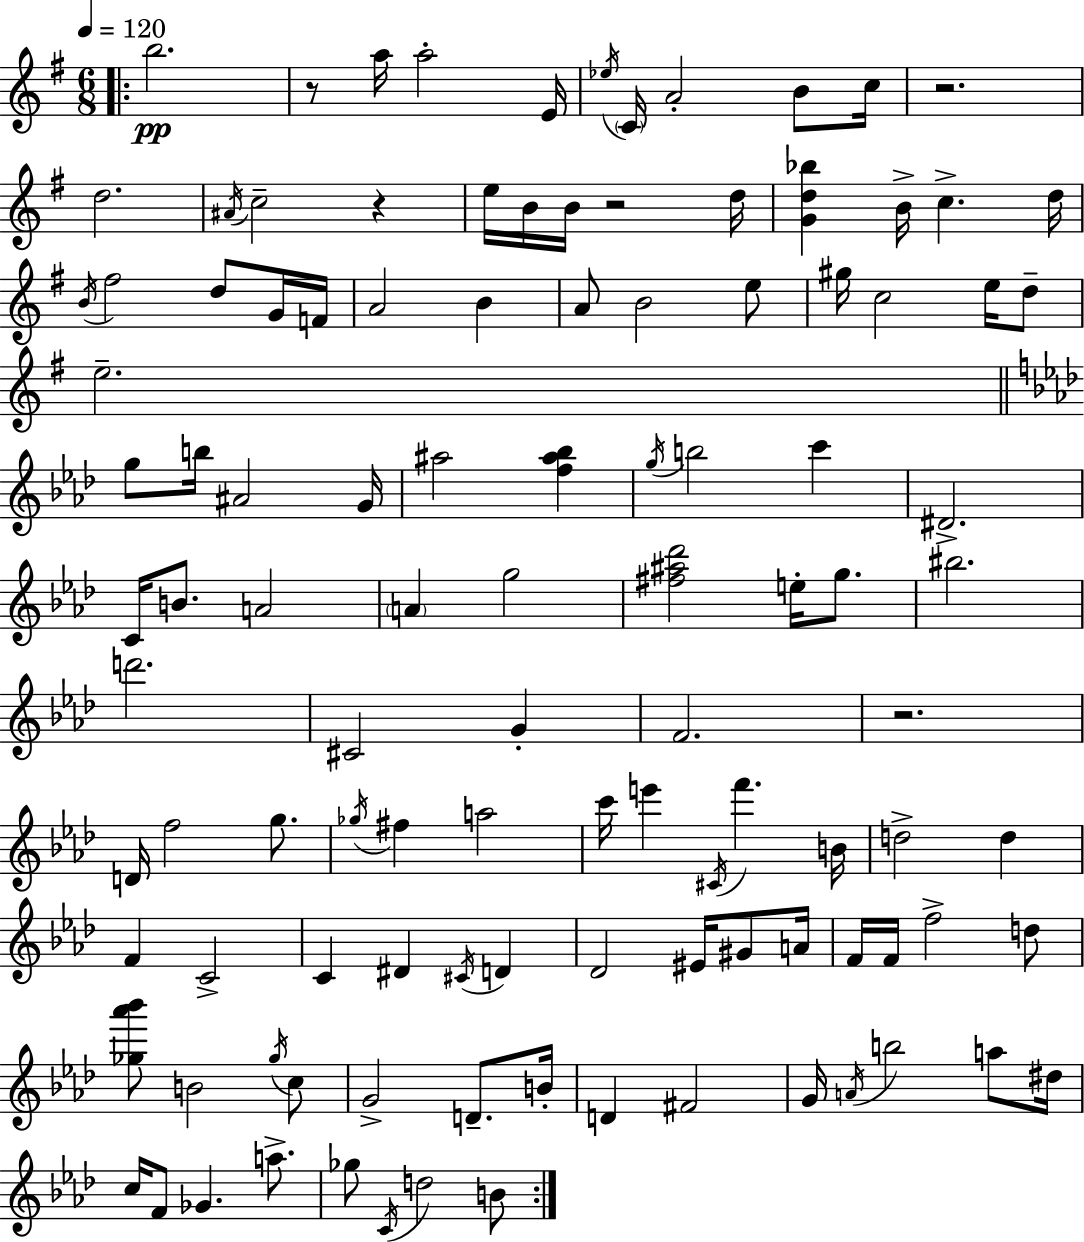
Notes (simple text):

B5/h. R/e A5/s A5/h E4/s {Eb5/s} C4/s A4/h B4/e C5/s R/h. D5/h. {A#4/s} C5/h R/q E5/s B4/s B4/s R/h D5/s [G4,D5,Bb5]/q B4/s C5/q. D5/s {B4/s} F#5/h D5/e G4/s F4/s A4/h B4/q A4/e B4/h E5/e G#5/s C5/h E5/s D5/e E5/h. G5/e B5/s A#4/h G4/s A#5/h [F5,A#5,Bb5]/q {G5/s} B5/h C6/q D#4/h. C4/s B4/e. A4/h A4/q G5/h [F#5,A#5,Db6]/h E5/s G5/e. B#5/h. D6/h. C#4/h G4/q F4/h. R/h. D4/s F5/h G5/e. {Gb5/s} F#5/q A5/h C6/s E6/q {C#4/s} F6/q. B4/s D5/h D5/q F4/q C4/h C4/q D#4/q {C#4/s} D4/q Db4/h E#4/s G#4/e A4/s F4/s F4/s F5/h D5/e [Gb5,Ab6,Bb6]/e B4/h {Gb5/s} C5/e G4/h D4/e. B4/s D4/q F#4/h G4/s {A4/s} B5/h A5/e D#5/s C5/s F4/e Gb4/q. A5/e. Gb5/e {C4/s} D5/h B4/e